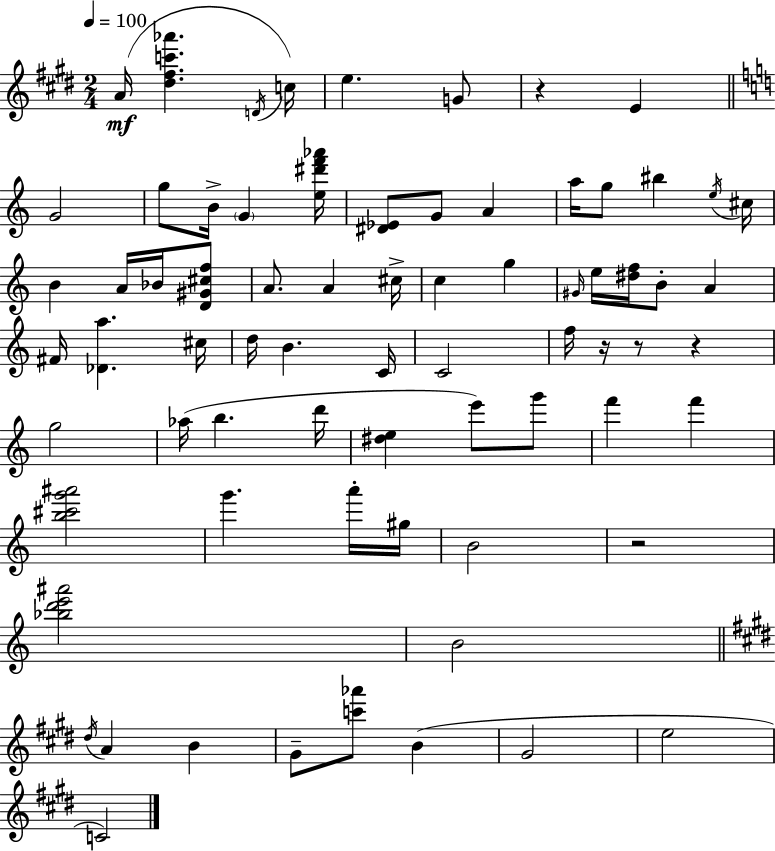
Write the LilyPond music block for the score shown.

{
  \clef treble
  \numericTimeSignature
  \time 2/4
  \key e \major
  \tempo 4 = 100
  a'16(\mf <dis'' fis'' c''' aes'''>4. \acciaccatura { d'16 }) c''16 | e''4. g'8 | r4 e'4 | \bar "||" \break \key c \major g'2 | g''8 b'16-> \parenthesize g'4 <e'' dis''' f''' aes'''>16 | <dis' ees'>8 g'8 a'4 | a''16 g''8 bis''4 \acciaccatura { e''16 } cis''16 | \break b'4 a'16 bes'16 <d' gis' cis'' f''>8 | a'8. a'4 cis''16-> | c''4 g''4 | \grace { gis'16 } e''16 <dis'' f''>16 b'8-. a'4 | \break fis'16 <des' a''>4. cis''16 | d''16 b'4. c'16 | c'2 | f''16 r16 r8 r4 | \break g''2 | aes''16( b''4. d'''16 | <dis'' e''>4 e'''8) g'''8 | f'''4 f'''4 | \break <b'' cis''' g''' ais'''>2 | g'''4. a'''16-. gis''16 | b'2 | r2 | \break <bes'' d''' e''' ais'''>2 | b'2 | \bar "||" \break \key e \major \acciaccatura { dis''16 } a'4 b'4 | gis'8-- <c''' aes'''>8 b'4( | gis'2 | e''2 | \break c'2) | \bar "|."
}